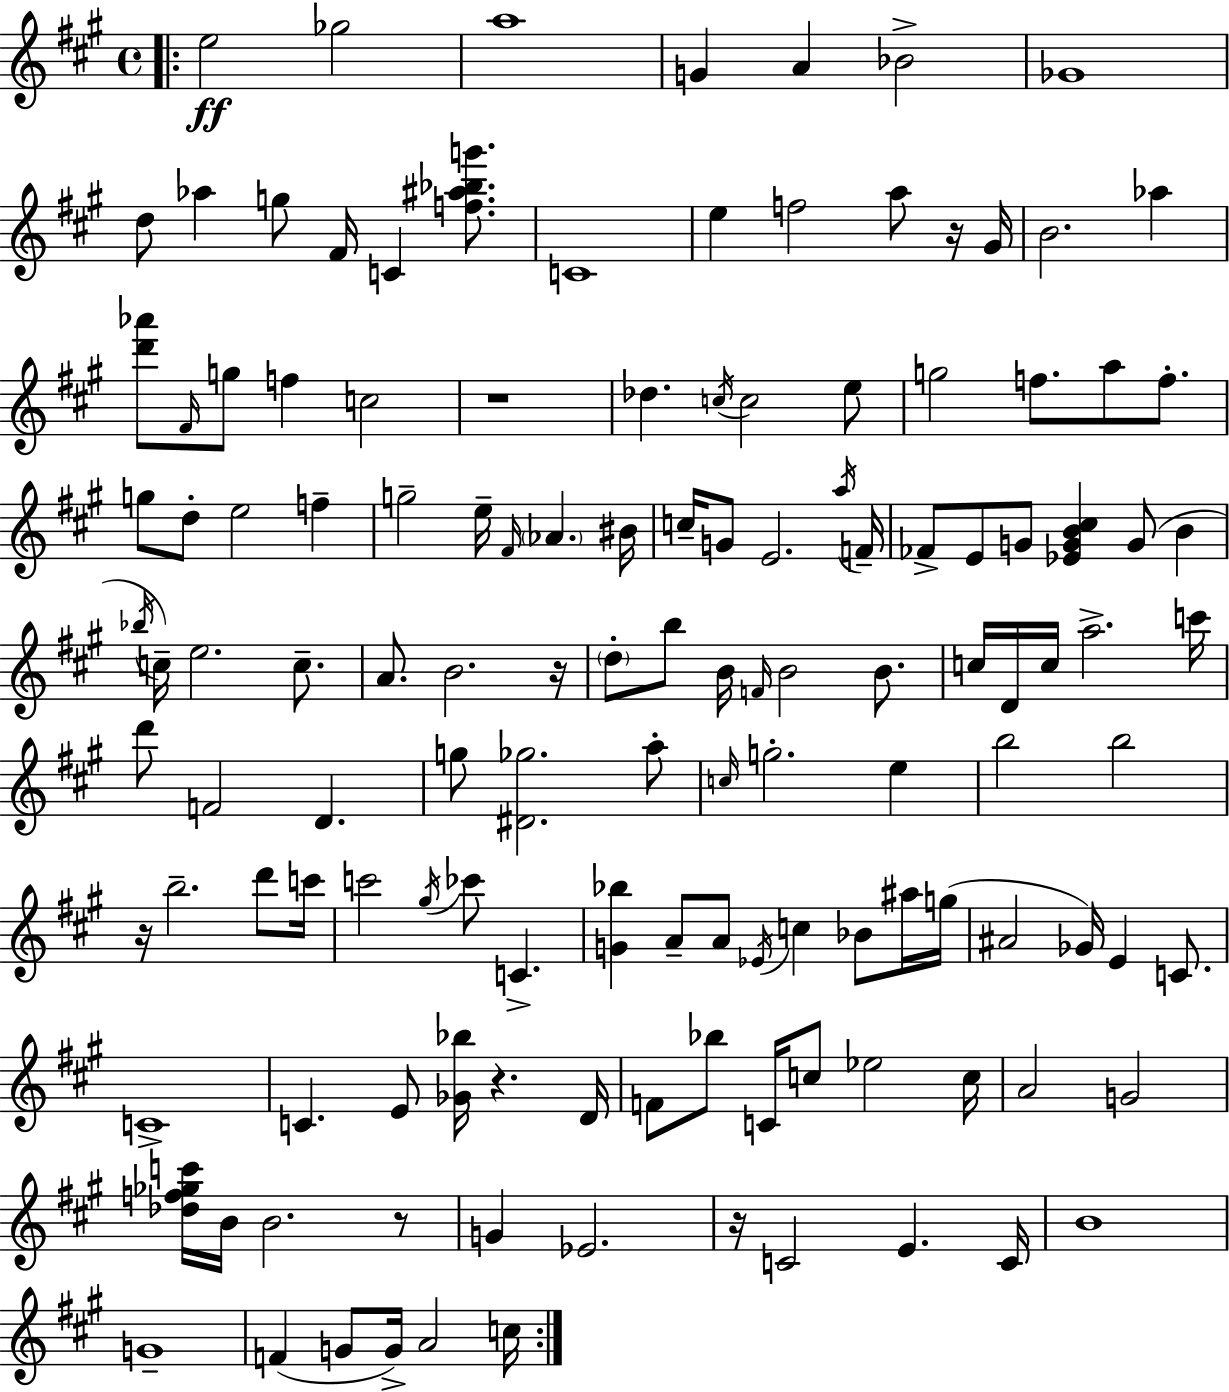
X:1
T:
M:C
L:1/8
K:A
|: !ff!e4 _g4 | a8 | =G2 A2 !accent!_B4 | _G8 |
d _a2 =g F/2 =C2 [=f^a_b=g']3/2 | =C8 | e2 =f4 a z/2 G/2 | B6 _a2 |
[d'_a'] {F/2} =g =f2 =c4 | z8 | _d3 {/=c/2} =c4 e | =g4 =f3/2 a .=f3/2 |
=g .d e4 !tenuto!=f2 | !tenuto!=g4 !tenuto!e/2 {F/2} _A3 ^B/2 | !tenuto!=c/2 =G E6 {/a/2} !tenuto!=F/2 | !accent!_F E =G [_E=GBc]2 (=G B2 |
{/_b/2} !tenuto!=c/2) e6 !tenuto!=c3/2 | A3/2 B6 z/2 | .d b B/2 {=F/2} B4 B3/2 | =c/2 D/2 =c/2 !accent!a6 =c'/2 |
d' =F4 D3 | =g [^D_g]6 .a | {=c/2} .=g6 e2 | b4 b4 |
z/2 !tenuto!b6 d' =c'/2 | =c'4 {/g/2} _c' !accent!=C3 | [=G_b]2 !tenuto!A A {/_E/2} =c2 _B ^a/2 (=g/2 | ^A4 _G/2) E2 =C3/2 |
!accent!=C8 | =C3 E [_G_b]/2 z3 D/2 | =F _b =C/2 =c _e4 =c/2 | A4 =G4 |
[_d=f_g=c']/2 B/2 B6 z | =G2 _E6 | z/2 =C4 E3 =C/2 | B8 |
!tenuto!=G8 | (=F2 =G !accent!=G/2) A4 =c/2 :|